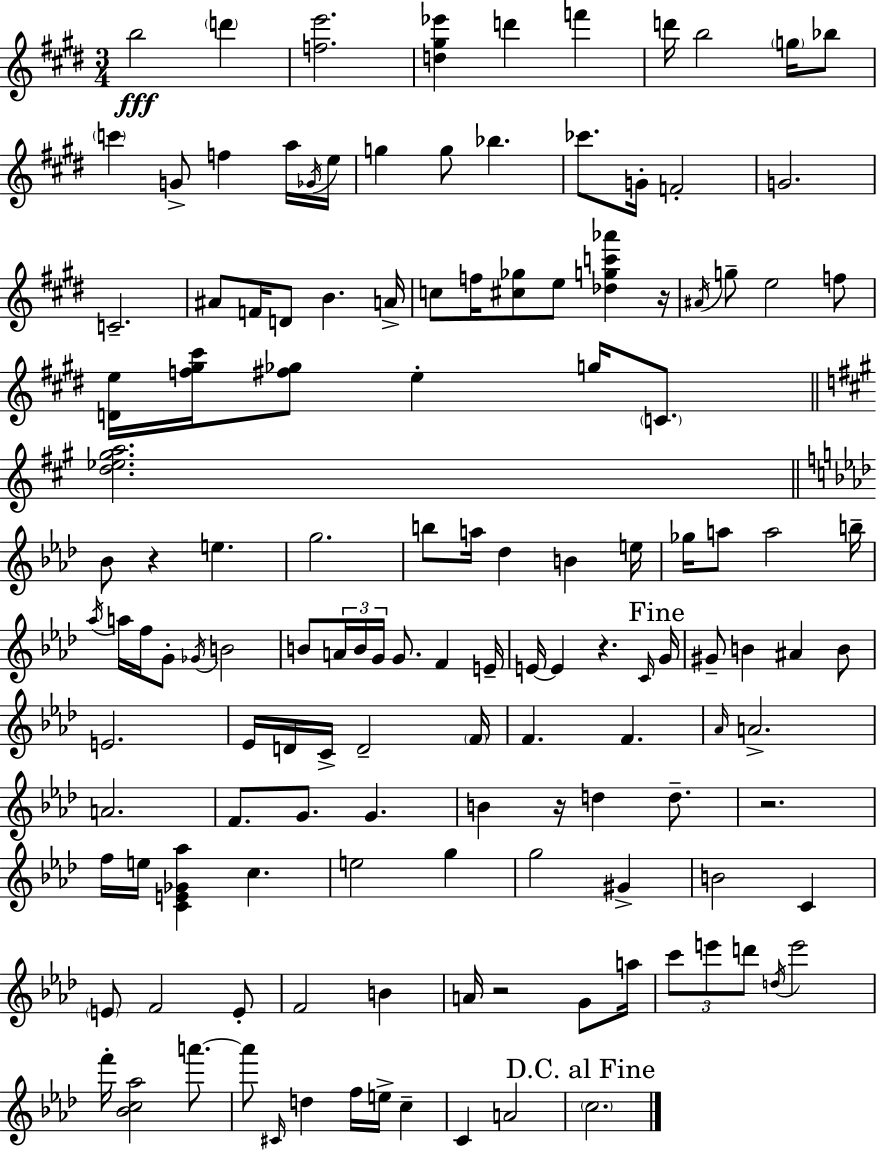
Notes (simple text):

B5/h D6/q [F5,E6]/h. [D5,G#5,Eb6]/q D6/q F6/q D6/s B5/h G5/s Bb5/e C6/q G4/e F5/q A5/s {Gb4/s} E5/s G5/q G5/e Bb5/q. Cb6/e. G4/s F4/h G4/h. C4/h. A#4/e F4/s D4/e B4/q. A4/s C5/e F5/s [C#5,Gb5]/e E5/e [Db5,G5,C6,Ab6]/q R/s {A#4/s} G5/e E5/h F5/e [D4,E5]/s [F5,G#5,C#6]/s [F#5,Gb5]/e E5/q G5/s C4/e. [D5,Eb5,G#5,A5]/h. Bb4/e R/q E5/q. G5/h. B5/e A5/s Db5/q B4/q E5/s Gb5/s A5/e A5/h B5/s {Ab5/s} A5/s F5/s G4/e {Gb4/s} B4/h B4/e 3(A4/s B4/s G4/s) G4/e. F4/q E4/s E4/s E4/q R/q. {C4/s} G4/s G#4/e B4/q A#4/q B4/e E4/h. Eb4/s D4/s C4/s D4/h F4/s F4/q. F4/q. {Ab4/s} A4/h. A4/h. F4/e. G4/e. G4/q. B4/q R/s D5/q D5/e. R/h. F5/s E5/s [C4,E4,Gb4,Ab5]/q C5/q. E5/h G5/q G5/h G#4/q B4/h C4/q E4/e F4/h E4/e F4/h B4/q A4/s R/h G4/e A5/s 3(C6/e E6/e D6/e) {D5/s} E6/h F6/s [Bb4,C5,Ab5]/h A6/e. A6/e {C#4/s} D5/q F5/s E5/s C5/q C4/q A4/h C5/h.